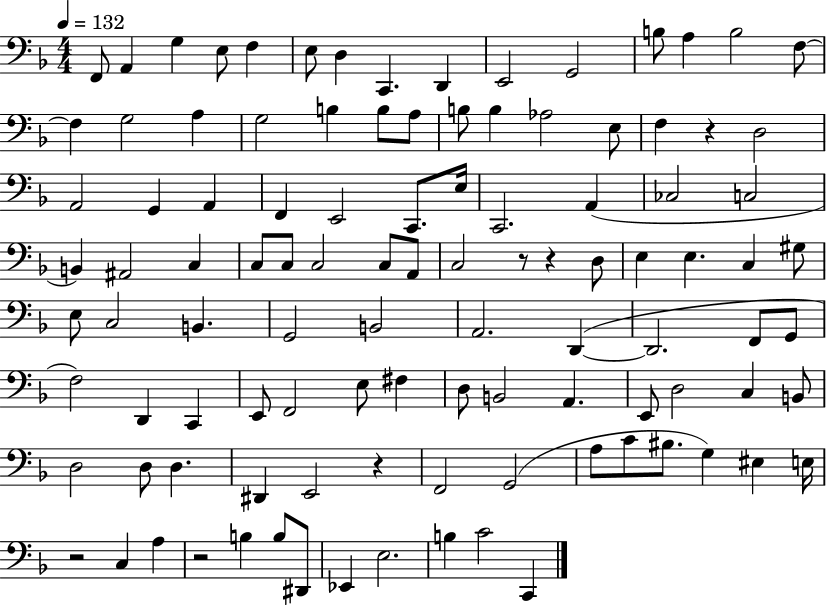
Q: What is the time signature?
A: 4/4